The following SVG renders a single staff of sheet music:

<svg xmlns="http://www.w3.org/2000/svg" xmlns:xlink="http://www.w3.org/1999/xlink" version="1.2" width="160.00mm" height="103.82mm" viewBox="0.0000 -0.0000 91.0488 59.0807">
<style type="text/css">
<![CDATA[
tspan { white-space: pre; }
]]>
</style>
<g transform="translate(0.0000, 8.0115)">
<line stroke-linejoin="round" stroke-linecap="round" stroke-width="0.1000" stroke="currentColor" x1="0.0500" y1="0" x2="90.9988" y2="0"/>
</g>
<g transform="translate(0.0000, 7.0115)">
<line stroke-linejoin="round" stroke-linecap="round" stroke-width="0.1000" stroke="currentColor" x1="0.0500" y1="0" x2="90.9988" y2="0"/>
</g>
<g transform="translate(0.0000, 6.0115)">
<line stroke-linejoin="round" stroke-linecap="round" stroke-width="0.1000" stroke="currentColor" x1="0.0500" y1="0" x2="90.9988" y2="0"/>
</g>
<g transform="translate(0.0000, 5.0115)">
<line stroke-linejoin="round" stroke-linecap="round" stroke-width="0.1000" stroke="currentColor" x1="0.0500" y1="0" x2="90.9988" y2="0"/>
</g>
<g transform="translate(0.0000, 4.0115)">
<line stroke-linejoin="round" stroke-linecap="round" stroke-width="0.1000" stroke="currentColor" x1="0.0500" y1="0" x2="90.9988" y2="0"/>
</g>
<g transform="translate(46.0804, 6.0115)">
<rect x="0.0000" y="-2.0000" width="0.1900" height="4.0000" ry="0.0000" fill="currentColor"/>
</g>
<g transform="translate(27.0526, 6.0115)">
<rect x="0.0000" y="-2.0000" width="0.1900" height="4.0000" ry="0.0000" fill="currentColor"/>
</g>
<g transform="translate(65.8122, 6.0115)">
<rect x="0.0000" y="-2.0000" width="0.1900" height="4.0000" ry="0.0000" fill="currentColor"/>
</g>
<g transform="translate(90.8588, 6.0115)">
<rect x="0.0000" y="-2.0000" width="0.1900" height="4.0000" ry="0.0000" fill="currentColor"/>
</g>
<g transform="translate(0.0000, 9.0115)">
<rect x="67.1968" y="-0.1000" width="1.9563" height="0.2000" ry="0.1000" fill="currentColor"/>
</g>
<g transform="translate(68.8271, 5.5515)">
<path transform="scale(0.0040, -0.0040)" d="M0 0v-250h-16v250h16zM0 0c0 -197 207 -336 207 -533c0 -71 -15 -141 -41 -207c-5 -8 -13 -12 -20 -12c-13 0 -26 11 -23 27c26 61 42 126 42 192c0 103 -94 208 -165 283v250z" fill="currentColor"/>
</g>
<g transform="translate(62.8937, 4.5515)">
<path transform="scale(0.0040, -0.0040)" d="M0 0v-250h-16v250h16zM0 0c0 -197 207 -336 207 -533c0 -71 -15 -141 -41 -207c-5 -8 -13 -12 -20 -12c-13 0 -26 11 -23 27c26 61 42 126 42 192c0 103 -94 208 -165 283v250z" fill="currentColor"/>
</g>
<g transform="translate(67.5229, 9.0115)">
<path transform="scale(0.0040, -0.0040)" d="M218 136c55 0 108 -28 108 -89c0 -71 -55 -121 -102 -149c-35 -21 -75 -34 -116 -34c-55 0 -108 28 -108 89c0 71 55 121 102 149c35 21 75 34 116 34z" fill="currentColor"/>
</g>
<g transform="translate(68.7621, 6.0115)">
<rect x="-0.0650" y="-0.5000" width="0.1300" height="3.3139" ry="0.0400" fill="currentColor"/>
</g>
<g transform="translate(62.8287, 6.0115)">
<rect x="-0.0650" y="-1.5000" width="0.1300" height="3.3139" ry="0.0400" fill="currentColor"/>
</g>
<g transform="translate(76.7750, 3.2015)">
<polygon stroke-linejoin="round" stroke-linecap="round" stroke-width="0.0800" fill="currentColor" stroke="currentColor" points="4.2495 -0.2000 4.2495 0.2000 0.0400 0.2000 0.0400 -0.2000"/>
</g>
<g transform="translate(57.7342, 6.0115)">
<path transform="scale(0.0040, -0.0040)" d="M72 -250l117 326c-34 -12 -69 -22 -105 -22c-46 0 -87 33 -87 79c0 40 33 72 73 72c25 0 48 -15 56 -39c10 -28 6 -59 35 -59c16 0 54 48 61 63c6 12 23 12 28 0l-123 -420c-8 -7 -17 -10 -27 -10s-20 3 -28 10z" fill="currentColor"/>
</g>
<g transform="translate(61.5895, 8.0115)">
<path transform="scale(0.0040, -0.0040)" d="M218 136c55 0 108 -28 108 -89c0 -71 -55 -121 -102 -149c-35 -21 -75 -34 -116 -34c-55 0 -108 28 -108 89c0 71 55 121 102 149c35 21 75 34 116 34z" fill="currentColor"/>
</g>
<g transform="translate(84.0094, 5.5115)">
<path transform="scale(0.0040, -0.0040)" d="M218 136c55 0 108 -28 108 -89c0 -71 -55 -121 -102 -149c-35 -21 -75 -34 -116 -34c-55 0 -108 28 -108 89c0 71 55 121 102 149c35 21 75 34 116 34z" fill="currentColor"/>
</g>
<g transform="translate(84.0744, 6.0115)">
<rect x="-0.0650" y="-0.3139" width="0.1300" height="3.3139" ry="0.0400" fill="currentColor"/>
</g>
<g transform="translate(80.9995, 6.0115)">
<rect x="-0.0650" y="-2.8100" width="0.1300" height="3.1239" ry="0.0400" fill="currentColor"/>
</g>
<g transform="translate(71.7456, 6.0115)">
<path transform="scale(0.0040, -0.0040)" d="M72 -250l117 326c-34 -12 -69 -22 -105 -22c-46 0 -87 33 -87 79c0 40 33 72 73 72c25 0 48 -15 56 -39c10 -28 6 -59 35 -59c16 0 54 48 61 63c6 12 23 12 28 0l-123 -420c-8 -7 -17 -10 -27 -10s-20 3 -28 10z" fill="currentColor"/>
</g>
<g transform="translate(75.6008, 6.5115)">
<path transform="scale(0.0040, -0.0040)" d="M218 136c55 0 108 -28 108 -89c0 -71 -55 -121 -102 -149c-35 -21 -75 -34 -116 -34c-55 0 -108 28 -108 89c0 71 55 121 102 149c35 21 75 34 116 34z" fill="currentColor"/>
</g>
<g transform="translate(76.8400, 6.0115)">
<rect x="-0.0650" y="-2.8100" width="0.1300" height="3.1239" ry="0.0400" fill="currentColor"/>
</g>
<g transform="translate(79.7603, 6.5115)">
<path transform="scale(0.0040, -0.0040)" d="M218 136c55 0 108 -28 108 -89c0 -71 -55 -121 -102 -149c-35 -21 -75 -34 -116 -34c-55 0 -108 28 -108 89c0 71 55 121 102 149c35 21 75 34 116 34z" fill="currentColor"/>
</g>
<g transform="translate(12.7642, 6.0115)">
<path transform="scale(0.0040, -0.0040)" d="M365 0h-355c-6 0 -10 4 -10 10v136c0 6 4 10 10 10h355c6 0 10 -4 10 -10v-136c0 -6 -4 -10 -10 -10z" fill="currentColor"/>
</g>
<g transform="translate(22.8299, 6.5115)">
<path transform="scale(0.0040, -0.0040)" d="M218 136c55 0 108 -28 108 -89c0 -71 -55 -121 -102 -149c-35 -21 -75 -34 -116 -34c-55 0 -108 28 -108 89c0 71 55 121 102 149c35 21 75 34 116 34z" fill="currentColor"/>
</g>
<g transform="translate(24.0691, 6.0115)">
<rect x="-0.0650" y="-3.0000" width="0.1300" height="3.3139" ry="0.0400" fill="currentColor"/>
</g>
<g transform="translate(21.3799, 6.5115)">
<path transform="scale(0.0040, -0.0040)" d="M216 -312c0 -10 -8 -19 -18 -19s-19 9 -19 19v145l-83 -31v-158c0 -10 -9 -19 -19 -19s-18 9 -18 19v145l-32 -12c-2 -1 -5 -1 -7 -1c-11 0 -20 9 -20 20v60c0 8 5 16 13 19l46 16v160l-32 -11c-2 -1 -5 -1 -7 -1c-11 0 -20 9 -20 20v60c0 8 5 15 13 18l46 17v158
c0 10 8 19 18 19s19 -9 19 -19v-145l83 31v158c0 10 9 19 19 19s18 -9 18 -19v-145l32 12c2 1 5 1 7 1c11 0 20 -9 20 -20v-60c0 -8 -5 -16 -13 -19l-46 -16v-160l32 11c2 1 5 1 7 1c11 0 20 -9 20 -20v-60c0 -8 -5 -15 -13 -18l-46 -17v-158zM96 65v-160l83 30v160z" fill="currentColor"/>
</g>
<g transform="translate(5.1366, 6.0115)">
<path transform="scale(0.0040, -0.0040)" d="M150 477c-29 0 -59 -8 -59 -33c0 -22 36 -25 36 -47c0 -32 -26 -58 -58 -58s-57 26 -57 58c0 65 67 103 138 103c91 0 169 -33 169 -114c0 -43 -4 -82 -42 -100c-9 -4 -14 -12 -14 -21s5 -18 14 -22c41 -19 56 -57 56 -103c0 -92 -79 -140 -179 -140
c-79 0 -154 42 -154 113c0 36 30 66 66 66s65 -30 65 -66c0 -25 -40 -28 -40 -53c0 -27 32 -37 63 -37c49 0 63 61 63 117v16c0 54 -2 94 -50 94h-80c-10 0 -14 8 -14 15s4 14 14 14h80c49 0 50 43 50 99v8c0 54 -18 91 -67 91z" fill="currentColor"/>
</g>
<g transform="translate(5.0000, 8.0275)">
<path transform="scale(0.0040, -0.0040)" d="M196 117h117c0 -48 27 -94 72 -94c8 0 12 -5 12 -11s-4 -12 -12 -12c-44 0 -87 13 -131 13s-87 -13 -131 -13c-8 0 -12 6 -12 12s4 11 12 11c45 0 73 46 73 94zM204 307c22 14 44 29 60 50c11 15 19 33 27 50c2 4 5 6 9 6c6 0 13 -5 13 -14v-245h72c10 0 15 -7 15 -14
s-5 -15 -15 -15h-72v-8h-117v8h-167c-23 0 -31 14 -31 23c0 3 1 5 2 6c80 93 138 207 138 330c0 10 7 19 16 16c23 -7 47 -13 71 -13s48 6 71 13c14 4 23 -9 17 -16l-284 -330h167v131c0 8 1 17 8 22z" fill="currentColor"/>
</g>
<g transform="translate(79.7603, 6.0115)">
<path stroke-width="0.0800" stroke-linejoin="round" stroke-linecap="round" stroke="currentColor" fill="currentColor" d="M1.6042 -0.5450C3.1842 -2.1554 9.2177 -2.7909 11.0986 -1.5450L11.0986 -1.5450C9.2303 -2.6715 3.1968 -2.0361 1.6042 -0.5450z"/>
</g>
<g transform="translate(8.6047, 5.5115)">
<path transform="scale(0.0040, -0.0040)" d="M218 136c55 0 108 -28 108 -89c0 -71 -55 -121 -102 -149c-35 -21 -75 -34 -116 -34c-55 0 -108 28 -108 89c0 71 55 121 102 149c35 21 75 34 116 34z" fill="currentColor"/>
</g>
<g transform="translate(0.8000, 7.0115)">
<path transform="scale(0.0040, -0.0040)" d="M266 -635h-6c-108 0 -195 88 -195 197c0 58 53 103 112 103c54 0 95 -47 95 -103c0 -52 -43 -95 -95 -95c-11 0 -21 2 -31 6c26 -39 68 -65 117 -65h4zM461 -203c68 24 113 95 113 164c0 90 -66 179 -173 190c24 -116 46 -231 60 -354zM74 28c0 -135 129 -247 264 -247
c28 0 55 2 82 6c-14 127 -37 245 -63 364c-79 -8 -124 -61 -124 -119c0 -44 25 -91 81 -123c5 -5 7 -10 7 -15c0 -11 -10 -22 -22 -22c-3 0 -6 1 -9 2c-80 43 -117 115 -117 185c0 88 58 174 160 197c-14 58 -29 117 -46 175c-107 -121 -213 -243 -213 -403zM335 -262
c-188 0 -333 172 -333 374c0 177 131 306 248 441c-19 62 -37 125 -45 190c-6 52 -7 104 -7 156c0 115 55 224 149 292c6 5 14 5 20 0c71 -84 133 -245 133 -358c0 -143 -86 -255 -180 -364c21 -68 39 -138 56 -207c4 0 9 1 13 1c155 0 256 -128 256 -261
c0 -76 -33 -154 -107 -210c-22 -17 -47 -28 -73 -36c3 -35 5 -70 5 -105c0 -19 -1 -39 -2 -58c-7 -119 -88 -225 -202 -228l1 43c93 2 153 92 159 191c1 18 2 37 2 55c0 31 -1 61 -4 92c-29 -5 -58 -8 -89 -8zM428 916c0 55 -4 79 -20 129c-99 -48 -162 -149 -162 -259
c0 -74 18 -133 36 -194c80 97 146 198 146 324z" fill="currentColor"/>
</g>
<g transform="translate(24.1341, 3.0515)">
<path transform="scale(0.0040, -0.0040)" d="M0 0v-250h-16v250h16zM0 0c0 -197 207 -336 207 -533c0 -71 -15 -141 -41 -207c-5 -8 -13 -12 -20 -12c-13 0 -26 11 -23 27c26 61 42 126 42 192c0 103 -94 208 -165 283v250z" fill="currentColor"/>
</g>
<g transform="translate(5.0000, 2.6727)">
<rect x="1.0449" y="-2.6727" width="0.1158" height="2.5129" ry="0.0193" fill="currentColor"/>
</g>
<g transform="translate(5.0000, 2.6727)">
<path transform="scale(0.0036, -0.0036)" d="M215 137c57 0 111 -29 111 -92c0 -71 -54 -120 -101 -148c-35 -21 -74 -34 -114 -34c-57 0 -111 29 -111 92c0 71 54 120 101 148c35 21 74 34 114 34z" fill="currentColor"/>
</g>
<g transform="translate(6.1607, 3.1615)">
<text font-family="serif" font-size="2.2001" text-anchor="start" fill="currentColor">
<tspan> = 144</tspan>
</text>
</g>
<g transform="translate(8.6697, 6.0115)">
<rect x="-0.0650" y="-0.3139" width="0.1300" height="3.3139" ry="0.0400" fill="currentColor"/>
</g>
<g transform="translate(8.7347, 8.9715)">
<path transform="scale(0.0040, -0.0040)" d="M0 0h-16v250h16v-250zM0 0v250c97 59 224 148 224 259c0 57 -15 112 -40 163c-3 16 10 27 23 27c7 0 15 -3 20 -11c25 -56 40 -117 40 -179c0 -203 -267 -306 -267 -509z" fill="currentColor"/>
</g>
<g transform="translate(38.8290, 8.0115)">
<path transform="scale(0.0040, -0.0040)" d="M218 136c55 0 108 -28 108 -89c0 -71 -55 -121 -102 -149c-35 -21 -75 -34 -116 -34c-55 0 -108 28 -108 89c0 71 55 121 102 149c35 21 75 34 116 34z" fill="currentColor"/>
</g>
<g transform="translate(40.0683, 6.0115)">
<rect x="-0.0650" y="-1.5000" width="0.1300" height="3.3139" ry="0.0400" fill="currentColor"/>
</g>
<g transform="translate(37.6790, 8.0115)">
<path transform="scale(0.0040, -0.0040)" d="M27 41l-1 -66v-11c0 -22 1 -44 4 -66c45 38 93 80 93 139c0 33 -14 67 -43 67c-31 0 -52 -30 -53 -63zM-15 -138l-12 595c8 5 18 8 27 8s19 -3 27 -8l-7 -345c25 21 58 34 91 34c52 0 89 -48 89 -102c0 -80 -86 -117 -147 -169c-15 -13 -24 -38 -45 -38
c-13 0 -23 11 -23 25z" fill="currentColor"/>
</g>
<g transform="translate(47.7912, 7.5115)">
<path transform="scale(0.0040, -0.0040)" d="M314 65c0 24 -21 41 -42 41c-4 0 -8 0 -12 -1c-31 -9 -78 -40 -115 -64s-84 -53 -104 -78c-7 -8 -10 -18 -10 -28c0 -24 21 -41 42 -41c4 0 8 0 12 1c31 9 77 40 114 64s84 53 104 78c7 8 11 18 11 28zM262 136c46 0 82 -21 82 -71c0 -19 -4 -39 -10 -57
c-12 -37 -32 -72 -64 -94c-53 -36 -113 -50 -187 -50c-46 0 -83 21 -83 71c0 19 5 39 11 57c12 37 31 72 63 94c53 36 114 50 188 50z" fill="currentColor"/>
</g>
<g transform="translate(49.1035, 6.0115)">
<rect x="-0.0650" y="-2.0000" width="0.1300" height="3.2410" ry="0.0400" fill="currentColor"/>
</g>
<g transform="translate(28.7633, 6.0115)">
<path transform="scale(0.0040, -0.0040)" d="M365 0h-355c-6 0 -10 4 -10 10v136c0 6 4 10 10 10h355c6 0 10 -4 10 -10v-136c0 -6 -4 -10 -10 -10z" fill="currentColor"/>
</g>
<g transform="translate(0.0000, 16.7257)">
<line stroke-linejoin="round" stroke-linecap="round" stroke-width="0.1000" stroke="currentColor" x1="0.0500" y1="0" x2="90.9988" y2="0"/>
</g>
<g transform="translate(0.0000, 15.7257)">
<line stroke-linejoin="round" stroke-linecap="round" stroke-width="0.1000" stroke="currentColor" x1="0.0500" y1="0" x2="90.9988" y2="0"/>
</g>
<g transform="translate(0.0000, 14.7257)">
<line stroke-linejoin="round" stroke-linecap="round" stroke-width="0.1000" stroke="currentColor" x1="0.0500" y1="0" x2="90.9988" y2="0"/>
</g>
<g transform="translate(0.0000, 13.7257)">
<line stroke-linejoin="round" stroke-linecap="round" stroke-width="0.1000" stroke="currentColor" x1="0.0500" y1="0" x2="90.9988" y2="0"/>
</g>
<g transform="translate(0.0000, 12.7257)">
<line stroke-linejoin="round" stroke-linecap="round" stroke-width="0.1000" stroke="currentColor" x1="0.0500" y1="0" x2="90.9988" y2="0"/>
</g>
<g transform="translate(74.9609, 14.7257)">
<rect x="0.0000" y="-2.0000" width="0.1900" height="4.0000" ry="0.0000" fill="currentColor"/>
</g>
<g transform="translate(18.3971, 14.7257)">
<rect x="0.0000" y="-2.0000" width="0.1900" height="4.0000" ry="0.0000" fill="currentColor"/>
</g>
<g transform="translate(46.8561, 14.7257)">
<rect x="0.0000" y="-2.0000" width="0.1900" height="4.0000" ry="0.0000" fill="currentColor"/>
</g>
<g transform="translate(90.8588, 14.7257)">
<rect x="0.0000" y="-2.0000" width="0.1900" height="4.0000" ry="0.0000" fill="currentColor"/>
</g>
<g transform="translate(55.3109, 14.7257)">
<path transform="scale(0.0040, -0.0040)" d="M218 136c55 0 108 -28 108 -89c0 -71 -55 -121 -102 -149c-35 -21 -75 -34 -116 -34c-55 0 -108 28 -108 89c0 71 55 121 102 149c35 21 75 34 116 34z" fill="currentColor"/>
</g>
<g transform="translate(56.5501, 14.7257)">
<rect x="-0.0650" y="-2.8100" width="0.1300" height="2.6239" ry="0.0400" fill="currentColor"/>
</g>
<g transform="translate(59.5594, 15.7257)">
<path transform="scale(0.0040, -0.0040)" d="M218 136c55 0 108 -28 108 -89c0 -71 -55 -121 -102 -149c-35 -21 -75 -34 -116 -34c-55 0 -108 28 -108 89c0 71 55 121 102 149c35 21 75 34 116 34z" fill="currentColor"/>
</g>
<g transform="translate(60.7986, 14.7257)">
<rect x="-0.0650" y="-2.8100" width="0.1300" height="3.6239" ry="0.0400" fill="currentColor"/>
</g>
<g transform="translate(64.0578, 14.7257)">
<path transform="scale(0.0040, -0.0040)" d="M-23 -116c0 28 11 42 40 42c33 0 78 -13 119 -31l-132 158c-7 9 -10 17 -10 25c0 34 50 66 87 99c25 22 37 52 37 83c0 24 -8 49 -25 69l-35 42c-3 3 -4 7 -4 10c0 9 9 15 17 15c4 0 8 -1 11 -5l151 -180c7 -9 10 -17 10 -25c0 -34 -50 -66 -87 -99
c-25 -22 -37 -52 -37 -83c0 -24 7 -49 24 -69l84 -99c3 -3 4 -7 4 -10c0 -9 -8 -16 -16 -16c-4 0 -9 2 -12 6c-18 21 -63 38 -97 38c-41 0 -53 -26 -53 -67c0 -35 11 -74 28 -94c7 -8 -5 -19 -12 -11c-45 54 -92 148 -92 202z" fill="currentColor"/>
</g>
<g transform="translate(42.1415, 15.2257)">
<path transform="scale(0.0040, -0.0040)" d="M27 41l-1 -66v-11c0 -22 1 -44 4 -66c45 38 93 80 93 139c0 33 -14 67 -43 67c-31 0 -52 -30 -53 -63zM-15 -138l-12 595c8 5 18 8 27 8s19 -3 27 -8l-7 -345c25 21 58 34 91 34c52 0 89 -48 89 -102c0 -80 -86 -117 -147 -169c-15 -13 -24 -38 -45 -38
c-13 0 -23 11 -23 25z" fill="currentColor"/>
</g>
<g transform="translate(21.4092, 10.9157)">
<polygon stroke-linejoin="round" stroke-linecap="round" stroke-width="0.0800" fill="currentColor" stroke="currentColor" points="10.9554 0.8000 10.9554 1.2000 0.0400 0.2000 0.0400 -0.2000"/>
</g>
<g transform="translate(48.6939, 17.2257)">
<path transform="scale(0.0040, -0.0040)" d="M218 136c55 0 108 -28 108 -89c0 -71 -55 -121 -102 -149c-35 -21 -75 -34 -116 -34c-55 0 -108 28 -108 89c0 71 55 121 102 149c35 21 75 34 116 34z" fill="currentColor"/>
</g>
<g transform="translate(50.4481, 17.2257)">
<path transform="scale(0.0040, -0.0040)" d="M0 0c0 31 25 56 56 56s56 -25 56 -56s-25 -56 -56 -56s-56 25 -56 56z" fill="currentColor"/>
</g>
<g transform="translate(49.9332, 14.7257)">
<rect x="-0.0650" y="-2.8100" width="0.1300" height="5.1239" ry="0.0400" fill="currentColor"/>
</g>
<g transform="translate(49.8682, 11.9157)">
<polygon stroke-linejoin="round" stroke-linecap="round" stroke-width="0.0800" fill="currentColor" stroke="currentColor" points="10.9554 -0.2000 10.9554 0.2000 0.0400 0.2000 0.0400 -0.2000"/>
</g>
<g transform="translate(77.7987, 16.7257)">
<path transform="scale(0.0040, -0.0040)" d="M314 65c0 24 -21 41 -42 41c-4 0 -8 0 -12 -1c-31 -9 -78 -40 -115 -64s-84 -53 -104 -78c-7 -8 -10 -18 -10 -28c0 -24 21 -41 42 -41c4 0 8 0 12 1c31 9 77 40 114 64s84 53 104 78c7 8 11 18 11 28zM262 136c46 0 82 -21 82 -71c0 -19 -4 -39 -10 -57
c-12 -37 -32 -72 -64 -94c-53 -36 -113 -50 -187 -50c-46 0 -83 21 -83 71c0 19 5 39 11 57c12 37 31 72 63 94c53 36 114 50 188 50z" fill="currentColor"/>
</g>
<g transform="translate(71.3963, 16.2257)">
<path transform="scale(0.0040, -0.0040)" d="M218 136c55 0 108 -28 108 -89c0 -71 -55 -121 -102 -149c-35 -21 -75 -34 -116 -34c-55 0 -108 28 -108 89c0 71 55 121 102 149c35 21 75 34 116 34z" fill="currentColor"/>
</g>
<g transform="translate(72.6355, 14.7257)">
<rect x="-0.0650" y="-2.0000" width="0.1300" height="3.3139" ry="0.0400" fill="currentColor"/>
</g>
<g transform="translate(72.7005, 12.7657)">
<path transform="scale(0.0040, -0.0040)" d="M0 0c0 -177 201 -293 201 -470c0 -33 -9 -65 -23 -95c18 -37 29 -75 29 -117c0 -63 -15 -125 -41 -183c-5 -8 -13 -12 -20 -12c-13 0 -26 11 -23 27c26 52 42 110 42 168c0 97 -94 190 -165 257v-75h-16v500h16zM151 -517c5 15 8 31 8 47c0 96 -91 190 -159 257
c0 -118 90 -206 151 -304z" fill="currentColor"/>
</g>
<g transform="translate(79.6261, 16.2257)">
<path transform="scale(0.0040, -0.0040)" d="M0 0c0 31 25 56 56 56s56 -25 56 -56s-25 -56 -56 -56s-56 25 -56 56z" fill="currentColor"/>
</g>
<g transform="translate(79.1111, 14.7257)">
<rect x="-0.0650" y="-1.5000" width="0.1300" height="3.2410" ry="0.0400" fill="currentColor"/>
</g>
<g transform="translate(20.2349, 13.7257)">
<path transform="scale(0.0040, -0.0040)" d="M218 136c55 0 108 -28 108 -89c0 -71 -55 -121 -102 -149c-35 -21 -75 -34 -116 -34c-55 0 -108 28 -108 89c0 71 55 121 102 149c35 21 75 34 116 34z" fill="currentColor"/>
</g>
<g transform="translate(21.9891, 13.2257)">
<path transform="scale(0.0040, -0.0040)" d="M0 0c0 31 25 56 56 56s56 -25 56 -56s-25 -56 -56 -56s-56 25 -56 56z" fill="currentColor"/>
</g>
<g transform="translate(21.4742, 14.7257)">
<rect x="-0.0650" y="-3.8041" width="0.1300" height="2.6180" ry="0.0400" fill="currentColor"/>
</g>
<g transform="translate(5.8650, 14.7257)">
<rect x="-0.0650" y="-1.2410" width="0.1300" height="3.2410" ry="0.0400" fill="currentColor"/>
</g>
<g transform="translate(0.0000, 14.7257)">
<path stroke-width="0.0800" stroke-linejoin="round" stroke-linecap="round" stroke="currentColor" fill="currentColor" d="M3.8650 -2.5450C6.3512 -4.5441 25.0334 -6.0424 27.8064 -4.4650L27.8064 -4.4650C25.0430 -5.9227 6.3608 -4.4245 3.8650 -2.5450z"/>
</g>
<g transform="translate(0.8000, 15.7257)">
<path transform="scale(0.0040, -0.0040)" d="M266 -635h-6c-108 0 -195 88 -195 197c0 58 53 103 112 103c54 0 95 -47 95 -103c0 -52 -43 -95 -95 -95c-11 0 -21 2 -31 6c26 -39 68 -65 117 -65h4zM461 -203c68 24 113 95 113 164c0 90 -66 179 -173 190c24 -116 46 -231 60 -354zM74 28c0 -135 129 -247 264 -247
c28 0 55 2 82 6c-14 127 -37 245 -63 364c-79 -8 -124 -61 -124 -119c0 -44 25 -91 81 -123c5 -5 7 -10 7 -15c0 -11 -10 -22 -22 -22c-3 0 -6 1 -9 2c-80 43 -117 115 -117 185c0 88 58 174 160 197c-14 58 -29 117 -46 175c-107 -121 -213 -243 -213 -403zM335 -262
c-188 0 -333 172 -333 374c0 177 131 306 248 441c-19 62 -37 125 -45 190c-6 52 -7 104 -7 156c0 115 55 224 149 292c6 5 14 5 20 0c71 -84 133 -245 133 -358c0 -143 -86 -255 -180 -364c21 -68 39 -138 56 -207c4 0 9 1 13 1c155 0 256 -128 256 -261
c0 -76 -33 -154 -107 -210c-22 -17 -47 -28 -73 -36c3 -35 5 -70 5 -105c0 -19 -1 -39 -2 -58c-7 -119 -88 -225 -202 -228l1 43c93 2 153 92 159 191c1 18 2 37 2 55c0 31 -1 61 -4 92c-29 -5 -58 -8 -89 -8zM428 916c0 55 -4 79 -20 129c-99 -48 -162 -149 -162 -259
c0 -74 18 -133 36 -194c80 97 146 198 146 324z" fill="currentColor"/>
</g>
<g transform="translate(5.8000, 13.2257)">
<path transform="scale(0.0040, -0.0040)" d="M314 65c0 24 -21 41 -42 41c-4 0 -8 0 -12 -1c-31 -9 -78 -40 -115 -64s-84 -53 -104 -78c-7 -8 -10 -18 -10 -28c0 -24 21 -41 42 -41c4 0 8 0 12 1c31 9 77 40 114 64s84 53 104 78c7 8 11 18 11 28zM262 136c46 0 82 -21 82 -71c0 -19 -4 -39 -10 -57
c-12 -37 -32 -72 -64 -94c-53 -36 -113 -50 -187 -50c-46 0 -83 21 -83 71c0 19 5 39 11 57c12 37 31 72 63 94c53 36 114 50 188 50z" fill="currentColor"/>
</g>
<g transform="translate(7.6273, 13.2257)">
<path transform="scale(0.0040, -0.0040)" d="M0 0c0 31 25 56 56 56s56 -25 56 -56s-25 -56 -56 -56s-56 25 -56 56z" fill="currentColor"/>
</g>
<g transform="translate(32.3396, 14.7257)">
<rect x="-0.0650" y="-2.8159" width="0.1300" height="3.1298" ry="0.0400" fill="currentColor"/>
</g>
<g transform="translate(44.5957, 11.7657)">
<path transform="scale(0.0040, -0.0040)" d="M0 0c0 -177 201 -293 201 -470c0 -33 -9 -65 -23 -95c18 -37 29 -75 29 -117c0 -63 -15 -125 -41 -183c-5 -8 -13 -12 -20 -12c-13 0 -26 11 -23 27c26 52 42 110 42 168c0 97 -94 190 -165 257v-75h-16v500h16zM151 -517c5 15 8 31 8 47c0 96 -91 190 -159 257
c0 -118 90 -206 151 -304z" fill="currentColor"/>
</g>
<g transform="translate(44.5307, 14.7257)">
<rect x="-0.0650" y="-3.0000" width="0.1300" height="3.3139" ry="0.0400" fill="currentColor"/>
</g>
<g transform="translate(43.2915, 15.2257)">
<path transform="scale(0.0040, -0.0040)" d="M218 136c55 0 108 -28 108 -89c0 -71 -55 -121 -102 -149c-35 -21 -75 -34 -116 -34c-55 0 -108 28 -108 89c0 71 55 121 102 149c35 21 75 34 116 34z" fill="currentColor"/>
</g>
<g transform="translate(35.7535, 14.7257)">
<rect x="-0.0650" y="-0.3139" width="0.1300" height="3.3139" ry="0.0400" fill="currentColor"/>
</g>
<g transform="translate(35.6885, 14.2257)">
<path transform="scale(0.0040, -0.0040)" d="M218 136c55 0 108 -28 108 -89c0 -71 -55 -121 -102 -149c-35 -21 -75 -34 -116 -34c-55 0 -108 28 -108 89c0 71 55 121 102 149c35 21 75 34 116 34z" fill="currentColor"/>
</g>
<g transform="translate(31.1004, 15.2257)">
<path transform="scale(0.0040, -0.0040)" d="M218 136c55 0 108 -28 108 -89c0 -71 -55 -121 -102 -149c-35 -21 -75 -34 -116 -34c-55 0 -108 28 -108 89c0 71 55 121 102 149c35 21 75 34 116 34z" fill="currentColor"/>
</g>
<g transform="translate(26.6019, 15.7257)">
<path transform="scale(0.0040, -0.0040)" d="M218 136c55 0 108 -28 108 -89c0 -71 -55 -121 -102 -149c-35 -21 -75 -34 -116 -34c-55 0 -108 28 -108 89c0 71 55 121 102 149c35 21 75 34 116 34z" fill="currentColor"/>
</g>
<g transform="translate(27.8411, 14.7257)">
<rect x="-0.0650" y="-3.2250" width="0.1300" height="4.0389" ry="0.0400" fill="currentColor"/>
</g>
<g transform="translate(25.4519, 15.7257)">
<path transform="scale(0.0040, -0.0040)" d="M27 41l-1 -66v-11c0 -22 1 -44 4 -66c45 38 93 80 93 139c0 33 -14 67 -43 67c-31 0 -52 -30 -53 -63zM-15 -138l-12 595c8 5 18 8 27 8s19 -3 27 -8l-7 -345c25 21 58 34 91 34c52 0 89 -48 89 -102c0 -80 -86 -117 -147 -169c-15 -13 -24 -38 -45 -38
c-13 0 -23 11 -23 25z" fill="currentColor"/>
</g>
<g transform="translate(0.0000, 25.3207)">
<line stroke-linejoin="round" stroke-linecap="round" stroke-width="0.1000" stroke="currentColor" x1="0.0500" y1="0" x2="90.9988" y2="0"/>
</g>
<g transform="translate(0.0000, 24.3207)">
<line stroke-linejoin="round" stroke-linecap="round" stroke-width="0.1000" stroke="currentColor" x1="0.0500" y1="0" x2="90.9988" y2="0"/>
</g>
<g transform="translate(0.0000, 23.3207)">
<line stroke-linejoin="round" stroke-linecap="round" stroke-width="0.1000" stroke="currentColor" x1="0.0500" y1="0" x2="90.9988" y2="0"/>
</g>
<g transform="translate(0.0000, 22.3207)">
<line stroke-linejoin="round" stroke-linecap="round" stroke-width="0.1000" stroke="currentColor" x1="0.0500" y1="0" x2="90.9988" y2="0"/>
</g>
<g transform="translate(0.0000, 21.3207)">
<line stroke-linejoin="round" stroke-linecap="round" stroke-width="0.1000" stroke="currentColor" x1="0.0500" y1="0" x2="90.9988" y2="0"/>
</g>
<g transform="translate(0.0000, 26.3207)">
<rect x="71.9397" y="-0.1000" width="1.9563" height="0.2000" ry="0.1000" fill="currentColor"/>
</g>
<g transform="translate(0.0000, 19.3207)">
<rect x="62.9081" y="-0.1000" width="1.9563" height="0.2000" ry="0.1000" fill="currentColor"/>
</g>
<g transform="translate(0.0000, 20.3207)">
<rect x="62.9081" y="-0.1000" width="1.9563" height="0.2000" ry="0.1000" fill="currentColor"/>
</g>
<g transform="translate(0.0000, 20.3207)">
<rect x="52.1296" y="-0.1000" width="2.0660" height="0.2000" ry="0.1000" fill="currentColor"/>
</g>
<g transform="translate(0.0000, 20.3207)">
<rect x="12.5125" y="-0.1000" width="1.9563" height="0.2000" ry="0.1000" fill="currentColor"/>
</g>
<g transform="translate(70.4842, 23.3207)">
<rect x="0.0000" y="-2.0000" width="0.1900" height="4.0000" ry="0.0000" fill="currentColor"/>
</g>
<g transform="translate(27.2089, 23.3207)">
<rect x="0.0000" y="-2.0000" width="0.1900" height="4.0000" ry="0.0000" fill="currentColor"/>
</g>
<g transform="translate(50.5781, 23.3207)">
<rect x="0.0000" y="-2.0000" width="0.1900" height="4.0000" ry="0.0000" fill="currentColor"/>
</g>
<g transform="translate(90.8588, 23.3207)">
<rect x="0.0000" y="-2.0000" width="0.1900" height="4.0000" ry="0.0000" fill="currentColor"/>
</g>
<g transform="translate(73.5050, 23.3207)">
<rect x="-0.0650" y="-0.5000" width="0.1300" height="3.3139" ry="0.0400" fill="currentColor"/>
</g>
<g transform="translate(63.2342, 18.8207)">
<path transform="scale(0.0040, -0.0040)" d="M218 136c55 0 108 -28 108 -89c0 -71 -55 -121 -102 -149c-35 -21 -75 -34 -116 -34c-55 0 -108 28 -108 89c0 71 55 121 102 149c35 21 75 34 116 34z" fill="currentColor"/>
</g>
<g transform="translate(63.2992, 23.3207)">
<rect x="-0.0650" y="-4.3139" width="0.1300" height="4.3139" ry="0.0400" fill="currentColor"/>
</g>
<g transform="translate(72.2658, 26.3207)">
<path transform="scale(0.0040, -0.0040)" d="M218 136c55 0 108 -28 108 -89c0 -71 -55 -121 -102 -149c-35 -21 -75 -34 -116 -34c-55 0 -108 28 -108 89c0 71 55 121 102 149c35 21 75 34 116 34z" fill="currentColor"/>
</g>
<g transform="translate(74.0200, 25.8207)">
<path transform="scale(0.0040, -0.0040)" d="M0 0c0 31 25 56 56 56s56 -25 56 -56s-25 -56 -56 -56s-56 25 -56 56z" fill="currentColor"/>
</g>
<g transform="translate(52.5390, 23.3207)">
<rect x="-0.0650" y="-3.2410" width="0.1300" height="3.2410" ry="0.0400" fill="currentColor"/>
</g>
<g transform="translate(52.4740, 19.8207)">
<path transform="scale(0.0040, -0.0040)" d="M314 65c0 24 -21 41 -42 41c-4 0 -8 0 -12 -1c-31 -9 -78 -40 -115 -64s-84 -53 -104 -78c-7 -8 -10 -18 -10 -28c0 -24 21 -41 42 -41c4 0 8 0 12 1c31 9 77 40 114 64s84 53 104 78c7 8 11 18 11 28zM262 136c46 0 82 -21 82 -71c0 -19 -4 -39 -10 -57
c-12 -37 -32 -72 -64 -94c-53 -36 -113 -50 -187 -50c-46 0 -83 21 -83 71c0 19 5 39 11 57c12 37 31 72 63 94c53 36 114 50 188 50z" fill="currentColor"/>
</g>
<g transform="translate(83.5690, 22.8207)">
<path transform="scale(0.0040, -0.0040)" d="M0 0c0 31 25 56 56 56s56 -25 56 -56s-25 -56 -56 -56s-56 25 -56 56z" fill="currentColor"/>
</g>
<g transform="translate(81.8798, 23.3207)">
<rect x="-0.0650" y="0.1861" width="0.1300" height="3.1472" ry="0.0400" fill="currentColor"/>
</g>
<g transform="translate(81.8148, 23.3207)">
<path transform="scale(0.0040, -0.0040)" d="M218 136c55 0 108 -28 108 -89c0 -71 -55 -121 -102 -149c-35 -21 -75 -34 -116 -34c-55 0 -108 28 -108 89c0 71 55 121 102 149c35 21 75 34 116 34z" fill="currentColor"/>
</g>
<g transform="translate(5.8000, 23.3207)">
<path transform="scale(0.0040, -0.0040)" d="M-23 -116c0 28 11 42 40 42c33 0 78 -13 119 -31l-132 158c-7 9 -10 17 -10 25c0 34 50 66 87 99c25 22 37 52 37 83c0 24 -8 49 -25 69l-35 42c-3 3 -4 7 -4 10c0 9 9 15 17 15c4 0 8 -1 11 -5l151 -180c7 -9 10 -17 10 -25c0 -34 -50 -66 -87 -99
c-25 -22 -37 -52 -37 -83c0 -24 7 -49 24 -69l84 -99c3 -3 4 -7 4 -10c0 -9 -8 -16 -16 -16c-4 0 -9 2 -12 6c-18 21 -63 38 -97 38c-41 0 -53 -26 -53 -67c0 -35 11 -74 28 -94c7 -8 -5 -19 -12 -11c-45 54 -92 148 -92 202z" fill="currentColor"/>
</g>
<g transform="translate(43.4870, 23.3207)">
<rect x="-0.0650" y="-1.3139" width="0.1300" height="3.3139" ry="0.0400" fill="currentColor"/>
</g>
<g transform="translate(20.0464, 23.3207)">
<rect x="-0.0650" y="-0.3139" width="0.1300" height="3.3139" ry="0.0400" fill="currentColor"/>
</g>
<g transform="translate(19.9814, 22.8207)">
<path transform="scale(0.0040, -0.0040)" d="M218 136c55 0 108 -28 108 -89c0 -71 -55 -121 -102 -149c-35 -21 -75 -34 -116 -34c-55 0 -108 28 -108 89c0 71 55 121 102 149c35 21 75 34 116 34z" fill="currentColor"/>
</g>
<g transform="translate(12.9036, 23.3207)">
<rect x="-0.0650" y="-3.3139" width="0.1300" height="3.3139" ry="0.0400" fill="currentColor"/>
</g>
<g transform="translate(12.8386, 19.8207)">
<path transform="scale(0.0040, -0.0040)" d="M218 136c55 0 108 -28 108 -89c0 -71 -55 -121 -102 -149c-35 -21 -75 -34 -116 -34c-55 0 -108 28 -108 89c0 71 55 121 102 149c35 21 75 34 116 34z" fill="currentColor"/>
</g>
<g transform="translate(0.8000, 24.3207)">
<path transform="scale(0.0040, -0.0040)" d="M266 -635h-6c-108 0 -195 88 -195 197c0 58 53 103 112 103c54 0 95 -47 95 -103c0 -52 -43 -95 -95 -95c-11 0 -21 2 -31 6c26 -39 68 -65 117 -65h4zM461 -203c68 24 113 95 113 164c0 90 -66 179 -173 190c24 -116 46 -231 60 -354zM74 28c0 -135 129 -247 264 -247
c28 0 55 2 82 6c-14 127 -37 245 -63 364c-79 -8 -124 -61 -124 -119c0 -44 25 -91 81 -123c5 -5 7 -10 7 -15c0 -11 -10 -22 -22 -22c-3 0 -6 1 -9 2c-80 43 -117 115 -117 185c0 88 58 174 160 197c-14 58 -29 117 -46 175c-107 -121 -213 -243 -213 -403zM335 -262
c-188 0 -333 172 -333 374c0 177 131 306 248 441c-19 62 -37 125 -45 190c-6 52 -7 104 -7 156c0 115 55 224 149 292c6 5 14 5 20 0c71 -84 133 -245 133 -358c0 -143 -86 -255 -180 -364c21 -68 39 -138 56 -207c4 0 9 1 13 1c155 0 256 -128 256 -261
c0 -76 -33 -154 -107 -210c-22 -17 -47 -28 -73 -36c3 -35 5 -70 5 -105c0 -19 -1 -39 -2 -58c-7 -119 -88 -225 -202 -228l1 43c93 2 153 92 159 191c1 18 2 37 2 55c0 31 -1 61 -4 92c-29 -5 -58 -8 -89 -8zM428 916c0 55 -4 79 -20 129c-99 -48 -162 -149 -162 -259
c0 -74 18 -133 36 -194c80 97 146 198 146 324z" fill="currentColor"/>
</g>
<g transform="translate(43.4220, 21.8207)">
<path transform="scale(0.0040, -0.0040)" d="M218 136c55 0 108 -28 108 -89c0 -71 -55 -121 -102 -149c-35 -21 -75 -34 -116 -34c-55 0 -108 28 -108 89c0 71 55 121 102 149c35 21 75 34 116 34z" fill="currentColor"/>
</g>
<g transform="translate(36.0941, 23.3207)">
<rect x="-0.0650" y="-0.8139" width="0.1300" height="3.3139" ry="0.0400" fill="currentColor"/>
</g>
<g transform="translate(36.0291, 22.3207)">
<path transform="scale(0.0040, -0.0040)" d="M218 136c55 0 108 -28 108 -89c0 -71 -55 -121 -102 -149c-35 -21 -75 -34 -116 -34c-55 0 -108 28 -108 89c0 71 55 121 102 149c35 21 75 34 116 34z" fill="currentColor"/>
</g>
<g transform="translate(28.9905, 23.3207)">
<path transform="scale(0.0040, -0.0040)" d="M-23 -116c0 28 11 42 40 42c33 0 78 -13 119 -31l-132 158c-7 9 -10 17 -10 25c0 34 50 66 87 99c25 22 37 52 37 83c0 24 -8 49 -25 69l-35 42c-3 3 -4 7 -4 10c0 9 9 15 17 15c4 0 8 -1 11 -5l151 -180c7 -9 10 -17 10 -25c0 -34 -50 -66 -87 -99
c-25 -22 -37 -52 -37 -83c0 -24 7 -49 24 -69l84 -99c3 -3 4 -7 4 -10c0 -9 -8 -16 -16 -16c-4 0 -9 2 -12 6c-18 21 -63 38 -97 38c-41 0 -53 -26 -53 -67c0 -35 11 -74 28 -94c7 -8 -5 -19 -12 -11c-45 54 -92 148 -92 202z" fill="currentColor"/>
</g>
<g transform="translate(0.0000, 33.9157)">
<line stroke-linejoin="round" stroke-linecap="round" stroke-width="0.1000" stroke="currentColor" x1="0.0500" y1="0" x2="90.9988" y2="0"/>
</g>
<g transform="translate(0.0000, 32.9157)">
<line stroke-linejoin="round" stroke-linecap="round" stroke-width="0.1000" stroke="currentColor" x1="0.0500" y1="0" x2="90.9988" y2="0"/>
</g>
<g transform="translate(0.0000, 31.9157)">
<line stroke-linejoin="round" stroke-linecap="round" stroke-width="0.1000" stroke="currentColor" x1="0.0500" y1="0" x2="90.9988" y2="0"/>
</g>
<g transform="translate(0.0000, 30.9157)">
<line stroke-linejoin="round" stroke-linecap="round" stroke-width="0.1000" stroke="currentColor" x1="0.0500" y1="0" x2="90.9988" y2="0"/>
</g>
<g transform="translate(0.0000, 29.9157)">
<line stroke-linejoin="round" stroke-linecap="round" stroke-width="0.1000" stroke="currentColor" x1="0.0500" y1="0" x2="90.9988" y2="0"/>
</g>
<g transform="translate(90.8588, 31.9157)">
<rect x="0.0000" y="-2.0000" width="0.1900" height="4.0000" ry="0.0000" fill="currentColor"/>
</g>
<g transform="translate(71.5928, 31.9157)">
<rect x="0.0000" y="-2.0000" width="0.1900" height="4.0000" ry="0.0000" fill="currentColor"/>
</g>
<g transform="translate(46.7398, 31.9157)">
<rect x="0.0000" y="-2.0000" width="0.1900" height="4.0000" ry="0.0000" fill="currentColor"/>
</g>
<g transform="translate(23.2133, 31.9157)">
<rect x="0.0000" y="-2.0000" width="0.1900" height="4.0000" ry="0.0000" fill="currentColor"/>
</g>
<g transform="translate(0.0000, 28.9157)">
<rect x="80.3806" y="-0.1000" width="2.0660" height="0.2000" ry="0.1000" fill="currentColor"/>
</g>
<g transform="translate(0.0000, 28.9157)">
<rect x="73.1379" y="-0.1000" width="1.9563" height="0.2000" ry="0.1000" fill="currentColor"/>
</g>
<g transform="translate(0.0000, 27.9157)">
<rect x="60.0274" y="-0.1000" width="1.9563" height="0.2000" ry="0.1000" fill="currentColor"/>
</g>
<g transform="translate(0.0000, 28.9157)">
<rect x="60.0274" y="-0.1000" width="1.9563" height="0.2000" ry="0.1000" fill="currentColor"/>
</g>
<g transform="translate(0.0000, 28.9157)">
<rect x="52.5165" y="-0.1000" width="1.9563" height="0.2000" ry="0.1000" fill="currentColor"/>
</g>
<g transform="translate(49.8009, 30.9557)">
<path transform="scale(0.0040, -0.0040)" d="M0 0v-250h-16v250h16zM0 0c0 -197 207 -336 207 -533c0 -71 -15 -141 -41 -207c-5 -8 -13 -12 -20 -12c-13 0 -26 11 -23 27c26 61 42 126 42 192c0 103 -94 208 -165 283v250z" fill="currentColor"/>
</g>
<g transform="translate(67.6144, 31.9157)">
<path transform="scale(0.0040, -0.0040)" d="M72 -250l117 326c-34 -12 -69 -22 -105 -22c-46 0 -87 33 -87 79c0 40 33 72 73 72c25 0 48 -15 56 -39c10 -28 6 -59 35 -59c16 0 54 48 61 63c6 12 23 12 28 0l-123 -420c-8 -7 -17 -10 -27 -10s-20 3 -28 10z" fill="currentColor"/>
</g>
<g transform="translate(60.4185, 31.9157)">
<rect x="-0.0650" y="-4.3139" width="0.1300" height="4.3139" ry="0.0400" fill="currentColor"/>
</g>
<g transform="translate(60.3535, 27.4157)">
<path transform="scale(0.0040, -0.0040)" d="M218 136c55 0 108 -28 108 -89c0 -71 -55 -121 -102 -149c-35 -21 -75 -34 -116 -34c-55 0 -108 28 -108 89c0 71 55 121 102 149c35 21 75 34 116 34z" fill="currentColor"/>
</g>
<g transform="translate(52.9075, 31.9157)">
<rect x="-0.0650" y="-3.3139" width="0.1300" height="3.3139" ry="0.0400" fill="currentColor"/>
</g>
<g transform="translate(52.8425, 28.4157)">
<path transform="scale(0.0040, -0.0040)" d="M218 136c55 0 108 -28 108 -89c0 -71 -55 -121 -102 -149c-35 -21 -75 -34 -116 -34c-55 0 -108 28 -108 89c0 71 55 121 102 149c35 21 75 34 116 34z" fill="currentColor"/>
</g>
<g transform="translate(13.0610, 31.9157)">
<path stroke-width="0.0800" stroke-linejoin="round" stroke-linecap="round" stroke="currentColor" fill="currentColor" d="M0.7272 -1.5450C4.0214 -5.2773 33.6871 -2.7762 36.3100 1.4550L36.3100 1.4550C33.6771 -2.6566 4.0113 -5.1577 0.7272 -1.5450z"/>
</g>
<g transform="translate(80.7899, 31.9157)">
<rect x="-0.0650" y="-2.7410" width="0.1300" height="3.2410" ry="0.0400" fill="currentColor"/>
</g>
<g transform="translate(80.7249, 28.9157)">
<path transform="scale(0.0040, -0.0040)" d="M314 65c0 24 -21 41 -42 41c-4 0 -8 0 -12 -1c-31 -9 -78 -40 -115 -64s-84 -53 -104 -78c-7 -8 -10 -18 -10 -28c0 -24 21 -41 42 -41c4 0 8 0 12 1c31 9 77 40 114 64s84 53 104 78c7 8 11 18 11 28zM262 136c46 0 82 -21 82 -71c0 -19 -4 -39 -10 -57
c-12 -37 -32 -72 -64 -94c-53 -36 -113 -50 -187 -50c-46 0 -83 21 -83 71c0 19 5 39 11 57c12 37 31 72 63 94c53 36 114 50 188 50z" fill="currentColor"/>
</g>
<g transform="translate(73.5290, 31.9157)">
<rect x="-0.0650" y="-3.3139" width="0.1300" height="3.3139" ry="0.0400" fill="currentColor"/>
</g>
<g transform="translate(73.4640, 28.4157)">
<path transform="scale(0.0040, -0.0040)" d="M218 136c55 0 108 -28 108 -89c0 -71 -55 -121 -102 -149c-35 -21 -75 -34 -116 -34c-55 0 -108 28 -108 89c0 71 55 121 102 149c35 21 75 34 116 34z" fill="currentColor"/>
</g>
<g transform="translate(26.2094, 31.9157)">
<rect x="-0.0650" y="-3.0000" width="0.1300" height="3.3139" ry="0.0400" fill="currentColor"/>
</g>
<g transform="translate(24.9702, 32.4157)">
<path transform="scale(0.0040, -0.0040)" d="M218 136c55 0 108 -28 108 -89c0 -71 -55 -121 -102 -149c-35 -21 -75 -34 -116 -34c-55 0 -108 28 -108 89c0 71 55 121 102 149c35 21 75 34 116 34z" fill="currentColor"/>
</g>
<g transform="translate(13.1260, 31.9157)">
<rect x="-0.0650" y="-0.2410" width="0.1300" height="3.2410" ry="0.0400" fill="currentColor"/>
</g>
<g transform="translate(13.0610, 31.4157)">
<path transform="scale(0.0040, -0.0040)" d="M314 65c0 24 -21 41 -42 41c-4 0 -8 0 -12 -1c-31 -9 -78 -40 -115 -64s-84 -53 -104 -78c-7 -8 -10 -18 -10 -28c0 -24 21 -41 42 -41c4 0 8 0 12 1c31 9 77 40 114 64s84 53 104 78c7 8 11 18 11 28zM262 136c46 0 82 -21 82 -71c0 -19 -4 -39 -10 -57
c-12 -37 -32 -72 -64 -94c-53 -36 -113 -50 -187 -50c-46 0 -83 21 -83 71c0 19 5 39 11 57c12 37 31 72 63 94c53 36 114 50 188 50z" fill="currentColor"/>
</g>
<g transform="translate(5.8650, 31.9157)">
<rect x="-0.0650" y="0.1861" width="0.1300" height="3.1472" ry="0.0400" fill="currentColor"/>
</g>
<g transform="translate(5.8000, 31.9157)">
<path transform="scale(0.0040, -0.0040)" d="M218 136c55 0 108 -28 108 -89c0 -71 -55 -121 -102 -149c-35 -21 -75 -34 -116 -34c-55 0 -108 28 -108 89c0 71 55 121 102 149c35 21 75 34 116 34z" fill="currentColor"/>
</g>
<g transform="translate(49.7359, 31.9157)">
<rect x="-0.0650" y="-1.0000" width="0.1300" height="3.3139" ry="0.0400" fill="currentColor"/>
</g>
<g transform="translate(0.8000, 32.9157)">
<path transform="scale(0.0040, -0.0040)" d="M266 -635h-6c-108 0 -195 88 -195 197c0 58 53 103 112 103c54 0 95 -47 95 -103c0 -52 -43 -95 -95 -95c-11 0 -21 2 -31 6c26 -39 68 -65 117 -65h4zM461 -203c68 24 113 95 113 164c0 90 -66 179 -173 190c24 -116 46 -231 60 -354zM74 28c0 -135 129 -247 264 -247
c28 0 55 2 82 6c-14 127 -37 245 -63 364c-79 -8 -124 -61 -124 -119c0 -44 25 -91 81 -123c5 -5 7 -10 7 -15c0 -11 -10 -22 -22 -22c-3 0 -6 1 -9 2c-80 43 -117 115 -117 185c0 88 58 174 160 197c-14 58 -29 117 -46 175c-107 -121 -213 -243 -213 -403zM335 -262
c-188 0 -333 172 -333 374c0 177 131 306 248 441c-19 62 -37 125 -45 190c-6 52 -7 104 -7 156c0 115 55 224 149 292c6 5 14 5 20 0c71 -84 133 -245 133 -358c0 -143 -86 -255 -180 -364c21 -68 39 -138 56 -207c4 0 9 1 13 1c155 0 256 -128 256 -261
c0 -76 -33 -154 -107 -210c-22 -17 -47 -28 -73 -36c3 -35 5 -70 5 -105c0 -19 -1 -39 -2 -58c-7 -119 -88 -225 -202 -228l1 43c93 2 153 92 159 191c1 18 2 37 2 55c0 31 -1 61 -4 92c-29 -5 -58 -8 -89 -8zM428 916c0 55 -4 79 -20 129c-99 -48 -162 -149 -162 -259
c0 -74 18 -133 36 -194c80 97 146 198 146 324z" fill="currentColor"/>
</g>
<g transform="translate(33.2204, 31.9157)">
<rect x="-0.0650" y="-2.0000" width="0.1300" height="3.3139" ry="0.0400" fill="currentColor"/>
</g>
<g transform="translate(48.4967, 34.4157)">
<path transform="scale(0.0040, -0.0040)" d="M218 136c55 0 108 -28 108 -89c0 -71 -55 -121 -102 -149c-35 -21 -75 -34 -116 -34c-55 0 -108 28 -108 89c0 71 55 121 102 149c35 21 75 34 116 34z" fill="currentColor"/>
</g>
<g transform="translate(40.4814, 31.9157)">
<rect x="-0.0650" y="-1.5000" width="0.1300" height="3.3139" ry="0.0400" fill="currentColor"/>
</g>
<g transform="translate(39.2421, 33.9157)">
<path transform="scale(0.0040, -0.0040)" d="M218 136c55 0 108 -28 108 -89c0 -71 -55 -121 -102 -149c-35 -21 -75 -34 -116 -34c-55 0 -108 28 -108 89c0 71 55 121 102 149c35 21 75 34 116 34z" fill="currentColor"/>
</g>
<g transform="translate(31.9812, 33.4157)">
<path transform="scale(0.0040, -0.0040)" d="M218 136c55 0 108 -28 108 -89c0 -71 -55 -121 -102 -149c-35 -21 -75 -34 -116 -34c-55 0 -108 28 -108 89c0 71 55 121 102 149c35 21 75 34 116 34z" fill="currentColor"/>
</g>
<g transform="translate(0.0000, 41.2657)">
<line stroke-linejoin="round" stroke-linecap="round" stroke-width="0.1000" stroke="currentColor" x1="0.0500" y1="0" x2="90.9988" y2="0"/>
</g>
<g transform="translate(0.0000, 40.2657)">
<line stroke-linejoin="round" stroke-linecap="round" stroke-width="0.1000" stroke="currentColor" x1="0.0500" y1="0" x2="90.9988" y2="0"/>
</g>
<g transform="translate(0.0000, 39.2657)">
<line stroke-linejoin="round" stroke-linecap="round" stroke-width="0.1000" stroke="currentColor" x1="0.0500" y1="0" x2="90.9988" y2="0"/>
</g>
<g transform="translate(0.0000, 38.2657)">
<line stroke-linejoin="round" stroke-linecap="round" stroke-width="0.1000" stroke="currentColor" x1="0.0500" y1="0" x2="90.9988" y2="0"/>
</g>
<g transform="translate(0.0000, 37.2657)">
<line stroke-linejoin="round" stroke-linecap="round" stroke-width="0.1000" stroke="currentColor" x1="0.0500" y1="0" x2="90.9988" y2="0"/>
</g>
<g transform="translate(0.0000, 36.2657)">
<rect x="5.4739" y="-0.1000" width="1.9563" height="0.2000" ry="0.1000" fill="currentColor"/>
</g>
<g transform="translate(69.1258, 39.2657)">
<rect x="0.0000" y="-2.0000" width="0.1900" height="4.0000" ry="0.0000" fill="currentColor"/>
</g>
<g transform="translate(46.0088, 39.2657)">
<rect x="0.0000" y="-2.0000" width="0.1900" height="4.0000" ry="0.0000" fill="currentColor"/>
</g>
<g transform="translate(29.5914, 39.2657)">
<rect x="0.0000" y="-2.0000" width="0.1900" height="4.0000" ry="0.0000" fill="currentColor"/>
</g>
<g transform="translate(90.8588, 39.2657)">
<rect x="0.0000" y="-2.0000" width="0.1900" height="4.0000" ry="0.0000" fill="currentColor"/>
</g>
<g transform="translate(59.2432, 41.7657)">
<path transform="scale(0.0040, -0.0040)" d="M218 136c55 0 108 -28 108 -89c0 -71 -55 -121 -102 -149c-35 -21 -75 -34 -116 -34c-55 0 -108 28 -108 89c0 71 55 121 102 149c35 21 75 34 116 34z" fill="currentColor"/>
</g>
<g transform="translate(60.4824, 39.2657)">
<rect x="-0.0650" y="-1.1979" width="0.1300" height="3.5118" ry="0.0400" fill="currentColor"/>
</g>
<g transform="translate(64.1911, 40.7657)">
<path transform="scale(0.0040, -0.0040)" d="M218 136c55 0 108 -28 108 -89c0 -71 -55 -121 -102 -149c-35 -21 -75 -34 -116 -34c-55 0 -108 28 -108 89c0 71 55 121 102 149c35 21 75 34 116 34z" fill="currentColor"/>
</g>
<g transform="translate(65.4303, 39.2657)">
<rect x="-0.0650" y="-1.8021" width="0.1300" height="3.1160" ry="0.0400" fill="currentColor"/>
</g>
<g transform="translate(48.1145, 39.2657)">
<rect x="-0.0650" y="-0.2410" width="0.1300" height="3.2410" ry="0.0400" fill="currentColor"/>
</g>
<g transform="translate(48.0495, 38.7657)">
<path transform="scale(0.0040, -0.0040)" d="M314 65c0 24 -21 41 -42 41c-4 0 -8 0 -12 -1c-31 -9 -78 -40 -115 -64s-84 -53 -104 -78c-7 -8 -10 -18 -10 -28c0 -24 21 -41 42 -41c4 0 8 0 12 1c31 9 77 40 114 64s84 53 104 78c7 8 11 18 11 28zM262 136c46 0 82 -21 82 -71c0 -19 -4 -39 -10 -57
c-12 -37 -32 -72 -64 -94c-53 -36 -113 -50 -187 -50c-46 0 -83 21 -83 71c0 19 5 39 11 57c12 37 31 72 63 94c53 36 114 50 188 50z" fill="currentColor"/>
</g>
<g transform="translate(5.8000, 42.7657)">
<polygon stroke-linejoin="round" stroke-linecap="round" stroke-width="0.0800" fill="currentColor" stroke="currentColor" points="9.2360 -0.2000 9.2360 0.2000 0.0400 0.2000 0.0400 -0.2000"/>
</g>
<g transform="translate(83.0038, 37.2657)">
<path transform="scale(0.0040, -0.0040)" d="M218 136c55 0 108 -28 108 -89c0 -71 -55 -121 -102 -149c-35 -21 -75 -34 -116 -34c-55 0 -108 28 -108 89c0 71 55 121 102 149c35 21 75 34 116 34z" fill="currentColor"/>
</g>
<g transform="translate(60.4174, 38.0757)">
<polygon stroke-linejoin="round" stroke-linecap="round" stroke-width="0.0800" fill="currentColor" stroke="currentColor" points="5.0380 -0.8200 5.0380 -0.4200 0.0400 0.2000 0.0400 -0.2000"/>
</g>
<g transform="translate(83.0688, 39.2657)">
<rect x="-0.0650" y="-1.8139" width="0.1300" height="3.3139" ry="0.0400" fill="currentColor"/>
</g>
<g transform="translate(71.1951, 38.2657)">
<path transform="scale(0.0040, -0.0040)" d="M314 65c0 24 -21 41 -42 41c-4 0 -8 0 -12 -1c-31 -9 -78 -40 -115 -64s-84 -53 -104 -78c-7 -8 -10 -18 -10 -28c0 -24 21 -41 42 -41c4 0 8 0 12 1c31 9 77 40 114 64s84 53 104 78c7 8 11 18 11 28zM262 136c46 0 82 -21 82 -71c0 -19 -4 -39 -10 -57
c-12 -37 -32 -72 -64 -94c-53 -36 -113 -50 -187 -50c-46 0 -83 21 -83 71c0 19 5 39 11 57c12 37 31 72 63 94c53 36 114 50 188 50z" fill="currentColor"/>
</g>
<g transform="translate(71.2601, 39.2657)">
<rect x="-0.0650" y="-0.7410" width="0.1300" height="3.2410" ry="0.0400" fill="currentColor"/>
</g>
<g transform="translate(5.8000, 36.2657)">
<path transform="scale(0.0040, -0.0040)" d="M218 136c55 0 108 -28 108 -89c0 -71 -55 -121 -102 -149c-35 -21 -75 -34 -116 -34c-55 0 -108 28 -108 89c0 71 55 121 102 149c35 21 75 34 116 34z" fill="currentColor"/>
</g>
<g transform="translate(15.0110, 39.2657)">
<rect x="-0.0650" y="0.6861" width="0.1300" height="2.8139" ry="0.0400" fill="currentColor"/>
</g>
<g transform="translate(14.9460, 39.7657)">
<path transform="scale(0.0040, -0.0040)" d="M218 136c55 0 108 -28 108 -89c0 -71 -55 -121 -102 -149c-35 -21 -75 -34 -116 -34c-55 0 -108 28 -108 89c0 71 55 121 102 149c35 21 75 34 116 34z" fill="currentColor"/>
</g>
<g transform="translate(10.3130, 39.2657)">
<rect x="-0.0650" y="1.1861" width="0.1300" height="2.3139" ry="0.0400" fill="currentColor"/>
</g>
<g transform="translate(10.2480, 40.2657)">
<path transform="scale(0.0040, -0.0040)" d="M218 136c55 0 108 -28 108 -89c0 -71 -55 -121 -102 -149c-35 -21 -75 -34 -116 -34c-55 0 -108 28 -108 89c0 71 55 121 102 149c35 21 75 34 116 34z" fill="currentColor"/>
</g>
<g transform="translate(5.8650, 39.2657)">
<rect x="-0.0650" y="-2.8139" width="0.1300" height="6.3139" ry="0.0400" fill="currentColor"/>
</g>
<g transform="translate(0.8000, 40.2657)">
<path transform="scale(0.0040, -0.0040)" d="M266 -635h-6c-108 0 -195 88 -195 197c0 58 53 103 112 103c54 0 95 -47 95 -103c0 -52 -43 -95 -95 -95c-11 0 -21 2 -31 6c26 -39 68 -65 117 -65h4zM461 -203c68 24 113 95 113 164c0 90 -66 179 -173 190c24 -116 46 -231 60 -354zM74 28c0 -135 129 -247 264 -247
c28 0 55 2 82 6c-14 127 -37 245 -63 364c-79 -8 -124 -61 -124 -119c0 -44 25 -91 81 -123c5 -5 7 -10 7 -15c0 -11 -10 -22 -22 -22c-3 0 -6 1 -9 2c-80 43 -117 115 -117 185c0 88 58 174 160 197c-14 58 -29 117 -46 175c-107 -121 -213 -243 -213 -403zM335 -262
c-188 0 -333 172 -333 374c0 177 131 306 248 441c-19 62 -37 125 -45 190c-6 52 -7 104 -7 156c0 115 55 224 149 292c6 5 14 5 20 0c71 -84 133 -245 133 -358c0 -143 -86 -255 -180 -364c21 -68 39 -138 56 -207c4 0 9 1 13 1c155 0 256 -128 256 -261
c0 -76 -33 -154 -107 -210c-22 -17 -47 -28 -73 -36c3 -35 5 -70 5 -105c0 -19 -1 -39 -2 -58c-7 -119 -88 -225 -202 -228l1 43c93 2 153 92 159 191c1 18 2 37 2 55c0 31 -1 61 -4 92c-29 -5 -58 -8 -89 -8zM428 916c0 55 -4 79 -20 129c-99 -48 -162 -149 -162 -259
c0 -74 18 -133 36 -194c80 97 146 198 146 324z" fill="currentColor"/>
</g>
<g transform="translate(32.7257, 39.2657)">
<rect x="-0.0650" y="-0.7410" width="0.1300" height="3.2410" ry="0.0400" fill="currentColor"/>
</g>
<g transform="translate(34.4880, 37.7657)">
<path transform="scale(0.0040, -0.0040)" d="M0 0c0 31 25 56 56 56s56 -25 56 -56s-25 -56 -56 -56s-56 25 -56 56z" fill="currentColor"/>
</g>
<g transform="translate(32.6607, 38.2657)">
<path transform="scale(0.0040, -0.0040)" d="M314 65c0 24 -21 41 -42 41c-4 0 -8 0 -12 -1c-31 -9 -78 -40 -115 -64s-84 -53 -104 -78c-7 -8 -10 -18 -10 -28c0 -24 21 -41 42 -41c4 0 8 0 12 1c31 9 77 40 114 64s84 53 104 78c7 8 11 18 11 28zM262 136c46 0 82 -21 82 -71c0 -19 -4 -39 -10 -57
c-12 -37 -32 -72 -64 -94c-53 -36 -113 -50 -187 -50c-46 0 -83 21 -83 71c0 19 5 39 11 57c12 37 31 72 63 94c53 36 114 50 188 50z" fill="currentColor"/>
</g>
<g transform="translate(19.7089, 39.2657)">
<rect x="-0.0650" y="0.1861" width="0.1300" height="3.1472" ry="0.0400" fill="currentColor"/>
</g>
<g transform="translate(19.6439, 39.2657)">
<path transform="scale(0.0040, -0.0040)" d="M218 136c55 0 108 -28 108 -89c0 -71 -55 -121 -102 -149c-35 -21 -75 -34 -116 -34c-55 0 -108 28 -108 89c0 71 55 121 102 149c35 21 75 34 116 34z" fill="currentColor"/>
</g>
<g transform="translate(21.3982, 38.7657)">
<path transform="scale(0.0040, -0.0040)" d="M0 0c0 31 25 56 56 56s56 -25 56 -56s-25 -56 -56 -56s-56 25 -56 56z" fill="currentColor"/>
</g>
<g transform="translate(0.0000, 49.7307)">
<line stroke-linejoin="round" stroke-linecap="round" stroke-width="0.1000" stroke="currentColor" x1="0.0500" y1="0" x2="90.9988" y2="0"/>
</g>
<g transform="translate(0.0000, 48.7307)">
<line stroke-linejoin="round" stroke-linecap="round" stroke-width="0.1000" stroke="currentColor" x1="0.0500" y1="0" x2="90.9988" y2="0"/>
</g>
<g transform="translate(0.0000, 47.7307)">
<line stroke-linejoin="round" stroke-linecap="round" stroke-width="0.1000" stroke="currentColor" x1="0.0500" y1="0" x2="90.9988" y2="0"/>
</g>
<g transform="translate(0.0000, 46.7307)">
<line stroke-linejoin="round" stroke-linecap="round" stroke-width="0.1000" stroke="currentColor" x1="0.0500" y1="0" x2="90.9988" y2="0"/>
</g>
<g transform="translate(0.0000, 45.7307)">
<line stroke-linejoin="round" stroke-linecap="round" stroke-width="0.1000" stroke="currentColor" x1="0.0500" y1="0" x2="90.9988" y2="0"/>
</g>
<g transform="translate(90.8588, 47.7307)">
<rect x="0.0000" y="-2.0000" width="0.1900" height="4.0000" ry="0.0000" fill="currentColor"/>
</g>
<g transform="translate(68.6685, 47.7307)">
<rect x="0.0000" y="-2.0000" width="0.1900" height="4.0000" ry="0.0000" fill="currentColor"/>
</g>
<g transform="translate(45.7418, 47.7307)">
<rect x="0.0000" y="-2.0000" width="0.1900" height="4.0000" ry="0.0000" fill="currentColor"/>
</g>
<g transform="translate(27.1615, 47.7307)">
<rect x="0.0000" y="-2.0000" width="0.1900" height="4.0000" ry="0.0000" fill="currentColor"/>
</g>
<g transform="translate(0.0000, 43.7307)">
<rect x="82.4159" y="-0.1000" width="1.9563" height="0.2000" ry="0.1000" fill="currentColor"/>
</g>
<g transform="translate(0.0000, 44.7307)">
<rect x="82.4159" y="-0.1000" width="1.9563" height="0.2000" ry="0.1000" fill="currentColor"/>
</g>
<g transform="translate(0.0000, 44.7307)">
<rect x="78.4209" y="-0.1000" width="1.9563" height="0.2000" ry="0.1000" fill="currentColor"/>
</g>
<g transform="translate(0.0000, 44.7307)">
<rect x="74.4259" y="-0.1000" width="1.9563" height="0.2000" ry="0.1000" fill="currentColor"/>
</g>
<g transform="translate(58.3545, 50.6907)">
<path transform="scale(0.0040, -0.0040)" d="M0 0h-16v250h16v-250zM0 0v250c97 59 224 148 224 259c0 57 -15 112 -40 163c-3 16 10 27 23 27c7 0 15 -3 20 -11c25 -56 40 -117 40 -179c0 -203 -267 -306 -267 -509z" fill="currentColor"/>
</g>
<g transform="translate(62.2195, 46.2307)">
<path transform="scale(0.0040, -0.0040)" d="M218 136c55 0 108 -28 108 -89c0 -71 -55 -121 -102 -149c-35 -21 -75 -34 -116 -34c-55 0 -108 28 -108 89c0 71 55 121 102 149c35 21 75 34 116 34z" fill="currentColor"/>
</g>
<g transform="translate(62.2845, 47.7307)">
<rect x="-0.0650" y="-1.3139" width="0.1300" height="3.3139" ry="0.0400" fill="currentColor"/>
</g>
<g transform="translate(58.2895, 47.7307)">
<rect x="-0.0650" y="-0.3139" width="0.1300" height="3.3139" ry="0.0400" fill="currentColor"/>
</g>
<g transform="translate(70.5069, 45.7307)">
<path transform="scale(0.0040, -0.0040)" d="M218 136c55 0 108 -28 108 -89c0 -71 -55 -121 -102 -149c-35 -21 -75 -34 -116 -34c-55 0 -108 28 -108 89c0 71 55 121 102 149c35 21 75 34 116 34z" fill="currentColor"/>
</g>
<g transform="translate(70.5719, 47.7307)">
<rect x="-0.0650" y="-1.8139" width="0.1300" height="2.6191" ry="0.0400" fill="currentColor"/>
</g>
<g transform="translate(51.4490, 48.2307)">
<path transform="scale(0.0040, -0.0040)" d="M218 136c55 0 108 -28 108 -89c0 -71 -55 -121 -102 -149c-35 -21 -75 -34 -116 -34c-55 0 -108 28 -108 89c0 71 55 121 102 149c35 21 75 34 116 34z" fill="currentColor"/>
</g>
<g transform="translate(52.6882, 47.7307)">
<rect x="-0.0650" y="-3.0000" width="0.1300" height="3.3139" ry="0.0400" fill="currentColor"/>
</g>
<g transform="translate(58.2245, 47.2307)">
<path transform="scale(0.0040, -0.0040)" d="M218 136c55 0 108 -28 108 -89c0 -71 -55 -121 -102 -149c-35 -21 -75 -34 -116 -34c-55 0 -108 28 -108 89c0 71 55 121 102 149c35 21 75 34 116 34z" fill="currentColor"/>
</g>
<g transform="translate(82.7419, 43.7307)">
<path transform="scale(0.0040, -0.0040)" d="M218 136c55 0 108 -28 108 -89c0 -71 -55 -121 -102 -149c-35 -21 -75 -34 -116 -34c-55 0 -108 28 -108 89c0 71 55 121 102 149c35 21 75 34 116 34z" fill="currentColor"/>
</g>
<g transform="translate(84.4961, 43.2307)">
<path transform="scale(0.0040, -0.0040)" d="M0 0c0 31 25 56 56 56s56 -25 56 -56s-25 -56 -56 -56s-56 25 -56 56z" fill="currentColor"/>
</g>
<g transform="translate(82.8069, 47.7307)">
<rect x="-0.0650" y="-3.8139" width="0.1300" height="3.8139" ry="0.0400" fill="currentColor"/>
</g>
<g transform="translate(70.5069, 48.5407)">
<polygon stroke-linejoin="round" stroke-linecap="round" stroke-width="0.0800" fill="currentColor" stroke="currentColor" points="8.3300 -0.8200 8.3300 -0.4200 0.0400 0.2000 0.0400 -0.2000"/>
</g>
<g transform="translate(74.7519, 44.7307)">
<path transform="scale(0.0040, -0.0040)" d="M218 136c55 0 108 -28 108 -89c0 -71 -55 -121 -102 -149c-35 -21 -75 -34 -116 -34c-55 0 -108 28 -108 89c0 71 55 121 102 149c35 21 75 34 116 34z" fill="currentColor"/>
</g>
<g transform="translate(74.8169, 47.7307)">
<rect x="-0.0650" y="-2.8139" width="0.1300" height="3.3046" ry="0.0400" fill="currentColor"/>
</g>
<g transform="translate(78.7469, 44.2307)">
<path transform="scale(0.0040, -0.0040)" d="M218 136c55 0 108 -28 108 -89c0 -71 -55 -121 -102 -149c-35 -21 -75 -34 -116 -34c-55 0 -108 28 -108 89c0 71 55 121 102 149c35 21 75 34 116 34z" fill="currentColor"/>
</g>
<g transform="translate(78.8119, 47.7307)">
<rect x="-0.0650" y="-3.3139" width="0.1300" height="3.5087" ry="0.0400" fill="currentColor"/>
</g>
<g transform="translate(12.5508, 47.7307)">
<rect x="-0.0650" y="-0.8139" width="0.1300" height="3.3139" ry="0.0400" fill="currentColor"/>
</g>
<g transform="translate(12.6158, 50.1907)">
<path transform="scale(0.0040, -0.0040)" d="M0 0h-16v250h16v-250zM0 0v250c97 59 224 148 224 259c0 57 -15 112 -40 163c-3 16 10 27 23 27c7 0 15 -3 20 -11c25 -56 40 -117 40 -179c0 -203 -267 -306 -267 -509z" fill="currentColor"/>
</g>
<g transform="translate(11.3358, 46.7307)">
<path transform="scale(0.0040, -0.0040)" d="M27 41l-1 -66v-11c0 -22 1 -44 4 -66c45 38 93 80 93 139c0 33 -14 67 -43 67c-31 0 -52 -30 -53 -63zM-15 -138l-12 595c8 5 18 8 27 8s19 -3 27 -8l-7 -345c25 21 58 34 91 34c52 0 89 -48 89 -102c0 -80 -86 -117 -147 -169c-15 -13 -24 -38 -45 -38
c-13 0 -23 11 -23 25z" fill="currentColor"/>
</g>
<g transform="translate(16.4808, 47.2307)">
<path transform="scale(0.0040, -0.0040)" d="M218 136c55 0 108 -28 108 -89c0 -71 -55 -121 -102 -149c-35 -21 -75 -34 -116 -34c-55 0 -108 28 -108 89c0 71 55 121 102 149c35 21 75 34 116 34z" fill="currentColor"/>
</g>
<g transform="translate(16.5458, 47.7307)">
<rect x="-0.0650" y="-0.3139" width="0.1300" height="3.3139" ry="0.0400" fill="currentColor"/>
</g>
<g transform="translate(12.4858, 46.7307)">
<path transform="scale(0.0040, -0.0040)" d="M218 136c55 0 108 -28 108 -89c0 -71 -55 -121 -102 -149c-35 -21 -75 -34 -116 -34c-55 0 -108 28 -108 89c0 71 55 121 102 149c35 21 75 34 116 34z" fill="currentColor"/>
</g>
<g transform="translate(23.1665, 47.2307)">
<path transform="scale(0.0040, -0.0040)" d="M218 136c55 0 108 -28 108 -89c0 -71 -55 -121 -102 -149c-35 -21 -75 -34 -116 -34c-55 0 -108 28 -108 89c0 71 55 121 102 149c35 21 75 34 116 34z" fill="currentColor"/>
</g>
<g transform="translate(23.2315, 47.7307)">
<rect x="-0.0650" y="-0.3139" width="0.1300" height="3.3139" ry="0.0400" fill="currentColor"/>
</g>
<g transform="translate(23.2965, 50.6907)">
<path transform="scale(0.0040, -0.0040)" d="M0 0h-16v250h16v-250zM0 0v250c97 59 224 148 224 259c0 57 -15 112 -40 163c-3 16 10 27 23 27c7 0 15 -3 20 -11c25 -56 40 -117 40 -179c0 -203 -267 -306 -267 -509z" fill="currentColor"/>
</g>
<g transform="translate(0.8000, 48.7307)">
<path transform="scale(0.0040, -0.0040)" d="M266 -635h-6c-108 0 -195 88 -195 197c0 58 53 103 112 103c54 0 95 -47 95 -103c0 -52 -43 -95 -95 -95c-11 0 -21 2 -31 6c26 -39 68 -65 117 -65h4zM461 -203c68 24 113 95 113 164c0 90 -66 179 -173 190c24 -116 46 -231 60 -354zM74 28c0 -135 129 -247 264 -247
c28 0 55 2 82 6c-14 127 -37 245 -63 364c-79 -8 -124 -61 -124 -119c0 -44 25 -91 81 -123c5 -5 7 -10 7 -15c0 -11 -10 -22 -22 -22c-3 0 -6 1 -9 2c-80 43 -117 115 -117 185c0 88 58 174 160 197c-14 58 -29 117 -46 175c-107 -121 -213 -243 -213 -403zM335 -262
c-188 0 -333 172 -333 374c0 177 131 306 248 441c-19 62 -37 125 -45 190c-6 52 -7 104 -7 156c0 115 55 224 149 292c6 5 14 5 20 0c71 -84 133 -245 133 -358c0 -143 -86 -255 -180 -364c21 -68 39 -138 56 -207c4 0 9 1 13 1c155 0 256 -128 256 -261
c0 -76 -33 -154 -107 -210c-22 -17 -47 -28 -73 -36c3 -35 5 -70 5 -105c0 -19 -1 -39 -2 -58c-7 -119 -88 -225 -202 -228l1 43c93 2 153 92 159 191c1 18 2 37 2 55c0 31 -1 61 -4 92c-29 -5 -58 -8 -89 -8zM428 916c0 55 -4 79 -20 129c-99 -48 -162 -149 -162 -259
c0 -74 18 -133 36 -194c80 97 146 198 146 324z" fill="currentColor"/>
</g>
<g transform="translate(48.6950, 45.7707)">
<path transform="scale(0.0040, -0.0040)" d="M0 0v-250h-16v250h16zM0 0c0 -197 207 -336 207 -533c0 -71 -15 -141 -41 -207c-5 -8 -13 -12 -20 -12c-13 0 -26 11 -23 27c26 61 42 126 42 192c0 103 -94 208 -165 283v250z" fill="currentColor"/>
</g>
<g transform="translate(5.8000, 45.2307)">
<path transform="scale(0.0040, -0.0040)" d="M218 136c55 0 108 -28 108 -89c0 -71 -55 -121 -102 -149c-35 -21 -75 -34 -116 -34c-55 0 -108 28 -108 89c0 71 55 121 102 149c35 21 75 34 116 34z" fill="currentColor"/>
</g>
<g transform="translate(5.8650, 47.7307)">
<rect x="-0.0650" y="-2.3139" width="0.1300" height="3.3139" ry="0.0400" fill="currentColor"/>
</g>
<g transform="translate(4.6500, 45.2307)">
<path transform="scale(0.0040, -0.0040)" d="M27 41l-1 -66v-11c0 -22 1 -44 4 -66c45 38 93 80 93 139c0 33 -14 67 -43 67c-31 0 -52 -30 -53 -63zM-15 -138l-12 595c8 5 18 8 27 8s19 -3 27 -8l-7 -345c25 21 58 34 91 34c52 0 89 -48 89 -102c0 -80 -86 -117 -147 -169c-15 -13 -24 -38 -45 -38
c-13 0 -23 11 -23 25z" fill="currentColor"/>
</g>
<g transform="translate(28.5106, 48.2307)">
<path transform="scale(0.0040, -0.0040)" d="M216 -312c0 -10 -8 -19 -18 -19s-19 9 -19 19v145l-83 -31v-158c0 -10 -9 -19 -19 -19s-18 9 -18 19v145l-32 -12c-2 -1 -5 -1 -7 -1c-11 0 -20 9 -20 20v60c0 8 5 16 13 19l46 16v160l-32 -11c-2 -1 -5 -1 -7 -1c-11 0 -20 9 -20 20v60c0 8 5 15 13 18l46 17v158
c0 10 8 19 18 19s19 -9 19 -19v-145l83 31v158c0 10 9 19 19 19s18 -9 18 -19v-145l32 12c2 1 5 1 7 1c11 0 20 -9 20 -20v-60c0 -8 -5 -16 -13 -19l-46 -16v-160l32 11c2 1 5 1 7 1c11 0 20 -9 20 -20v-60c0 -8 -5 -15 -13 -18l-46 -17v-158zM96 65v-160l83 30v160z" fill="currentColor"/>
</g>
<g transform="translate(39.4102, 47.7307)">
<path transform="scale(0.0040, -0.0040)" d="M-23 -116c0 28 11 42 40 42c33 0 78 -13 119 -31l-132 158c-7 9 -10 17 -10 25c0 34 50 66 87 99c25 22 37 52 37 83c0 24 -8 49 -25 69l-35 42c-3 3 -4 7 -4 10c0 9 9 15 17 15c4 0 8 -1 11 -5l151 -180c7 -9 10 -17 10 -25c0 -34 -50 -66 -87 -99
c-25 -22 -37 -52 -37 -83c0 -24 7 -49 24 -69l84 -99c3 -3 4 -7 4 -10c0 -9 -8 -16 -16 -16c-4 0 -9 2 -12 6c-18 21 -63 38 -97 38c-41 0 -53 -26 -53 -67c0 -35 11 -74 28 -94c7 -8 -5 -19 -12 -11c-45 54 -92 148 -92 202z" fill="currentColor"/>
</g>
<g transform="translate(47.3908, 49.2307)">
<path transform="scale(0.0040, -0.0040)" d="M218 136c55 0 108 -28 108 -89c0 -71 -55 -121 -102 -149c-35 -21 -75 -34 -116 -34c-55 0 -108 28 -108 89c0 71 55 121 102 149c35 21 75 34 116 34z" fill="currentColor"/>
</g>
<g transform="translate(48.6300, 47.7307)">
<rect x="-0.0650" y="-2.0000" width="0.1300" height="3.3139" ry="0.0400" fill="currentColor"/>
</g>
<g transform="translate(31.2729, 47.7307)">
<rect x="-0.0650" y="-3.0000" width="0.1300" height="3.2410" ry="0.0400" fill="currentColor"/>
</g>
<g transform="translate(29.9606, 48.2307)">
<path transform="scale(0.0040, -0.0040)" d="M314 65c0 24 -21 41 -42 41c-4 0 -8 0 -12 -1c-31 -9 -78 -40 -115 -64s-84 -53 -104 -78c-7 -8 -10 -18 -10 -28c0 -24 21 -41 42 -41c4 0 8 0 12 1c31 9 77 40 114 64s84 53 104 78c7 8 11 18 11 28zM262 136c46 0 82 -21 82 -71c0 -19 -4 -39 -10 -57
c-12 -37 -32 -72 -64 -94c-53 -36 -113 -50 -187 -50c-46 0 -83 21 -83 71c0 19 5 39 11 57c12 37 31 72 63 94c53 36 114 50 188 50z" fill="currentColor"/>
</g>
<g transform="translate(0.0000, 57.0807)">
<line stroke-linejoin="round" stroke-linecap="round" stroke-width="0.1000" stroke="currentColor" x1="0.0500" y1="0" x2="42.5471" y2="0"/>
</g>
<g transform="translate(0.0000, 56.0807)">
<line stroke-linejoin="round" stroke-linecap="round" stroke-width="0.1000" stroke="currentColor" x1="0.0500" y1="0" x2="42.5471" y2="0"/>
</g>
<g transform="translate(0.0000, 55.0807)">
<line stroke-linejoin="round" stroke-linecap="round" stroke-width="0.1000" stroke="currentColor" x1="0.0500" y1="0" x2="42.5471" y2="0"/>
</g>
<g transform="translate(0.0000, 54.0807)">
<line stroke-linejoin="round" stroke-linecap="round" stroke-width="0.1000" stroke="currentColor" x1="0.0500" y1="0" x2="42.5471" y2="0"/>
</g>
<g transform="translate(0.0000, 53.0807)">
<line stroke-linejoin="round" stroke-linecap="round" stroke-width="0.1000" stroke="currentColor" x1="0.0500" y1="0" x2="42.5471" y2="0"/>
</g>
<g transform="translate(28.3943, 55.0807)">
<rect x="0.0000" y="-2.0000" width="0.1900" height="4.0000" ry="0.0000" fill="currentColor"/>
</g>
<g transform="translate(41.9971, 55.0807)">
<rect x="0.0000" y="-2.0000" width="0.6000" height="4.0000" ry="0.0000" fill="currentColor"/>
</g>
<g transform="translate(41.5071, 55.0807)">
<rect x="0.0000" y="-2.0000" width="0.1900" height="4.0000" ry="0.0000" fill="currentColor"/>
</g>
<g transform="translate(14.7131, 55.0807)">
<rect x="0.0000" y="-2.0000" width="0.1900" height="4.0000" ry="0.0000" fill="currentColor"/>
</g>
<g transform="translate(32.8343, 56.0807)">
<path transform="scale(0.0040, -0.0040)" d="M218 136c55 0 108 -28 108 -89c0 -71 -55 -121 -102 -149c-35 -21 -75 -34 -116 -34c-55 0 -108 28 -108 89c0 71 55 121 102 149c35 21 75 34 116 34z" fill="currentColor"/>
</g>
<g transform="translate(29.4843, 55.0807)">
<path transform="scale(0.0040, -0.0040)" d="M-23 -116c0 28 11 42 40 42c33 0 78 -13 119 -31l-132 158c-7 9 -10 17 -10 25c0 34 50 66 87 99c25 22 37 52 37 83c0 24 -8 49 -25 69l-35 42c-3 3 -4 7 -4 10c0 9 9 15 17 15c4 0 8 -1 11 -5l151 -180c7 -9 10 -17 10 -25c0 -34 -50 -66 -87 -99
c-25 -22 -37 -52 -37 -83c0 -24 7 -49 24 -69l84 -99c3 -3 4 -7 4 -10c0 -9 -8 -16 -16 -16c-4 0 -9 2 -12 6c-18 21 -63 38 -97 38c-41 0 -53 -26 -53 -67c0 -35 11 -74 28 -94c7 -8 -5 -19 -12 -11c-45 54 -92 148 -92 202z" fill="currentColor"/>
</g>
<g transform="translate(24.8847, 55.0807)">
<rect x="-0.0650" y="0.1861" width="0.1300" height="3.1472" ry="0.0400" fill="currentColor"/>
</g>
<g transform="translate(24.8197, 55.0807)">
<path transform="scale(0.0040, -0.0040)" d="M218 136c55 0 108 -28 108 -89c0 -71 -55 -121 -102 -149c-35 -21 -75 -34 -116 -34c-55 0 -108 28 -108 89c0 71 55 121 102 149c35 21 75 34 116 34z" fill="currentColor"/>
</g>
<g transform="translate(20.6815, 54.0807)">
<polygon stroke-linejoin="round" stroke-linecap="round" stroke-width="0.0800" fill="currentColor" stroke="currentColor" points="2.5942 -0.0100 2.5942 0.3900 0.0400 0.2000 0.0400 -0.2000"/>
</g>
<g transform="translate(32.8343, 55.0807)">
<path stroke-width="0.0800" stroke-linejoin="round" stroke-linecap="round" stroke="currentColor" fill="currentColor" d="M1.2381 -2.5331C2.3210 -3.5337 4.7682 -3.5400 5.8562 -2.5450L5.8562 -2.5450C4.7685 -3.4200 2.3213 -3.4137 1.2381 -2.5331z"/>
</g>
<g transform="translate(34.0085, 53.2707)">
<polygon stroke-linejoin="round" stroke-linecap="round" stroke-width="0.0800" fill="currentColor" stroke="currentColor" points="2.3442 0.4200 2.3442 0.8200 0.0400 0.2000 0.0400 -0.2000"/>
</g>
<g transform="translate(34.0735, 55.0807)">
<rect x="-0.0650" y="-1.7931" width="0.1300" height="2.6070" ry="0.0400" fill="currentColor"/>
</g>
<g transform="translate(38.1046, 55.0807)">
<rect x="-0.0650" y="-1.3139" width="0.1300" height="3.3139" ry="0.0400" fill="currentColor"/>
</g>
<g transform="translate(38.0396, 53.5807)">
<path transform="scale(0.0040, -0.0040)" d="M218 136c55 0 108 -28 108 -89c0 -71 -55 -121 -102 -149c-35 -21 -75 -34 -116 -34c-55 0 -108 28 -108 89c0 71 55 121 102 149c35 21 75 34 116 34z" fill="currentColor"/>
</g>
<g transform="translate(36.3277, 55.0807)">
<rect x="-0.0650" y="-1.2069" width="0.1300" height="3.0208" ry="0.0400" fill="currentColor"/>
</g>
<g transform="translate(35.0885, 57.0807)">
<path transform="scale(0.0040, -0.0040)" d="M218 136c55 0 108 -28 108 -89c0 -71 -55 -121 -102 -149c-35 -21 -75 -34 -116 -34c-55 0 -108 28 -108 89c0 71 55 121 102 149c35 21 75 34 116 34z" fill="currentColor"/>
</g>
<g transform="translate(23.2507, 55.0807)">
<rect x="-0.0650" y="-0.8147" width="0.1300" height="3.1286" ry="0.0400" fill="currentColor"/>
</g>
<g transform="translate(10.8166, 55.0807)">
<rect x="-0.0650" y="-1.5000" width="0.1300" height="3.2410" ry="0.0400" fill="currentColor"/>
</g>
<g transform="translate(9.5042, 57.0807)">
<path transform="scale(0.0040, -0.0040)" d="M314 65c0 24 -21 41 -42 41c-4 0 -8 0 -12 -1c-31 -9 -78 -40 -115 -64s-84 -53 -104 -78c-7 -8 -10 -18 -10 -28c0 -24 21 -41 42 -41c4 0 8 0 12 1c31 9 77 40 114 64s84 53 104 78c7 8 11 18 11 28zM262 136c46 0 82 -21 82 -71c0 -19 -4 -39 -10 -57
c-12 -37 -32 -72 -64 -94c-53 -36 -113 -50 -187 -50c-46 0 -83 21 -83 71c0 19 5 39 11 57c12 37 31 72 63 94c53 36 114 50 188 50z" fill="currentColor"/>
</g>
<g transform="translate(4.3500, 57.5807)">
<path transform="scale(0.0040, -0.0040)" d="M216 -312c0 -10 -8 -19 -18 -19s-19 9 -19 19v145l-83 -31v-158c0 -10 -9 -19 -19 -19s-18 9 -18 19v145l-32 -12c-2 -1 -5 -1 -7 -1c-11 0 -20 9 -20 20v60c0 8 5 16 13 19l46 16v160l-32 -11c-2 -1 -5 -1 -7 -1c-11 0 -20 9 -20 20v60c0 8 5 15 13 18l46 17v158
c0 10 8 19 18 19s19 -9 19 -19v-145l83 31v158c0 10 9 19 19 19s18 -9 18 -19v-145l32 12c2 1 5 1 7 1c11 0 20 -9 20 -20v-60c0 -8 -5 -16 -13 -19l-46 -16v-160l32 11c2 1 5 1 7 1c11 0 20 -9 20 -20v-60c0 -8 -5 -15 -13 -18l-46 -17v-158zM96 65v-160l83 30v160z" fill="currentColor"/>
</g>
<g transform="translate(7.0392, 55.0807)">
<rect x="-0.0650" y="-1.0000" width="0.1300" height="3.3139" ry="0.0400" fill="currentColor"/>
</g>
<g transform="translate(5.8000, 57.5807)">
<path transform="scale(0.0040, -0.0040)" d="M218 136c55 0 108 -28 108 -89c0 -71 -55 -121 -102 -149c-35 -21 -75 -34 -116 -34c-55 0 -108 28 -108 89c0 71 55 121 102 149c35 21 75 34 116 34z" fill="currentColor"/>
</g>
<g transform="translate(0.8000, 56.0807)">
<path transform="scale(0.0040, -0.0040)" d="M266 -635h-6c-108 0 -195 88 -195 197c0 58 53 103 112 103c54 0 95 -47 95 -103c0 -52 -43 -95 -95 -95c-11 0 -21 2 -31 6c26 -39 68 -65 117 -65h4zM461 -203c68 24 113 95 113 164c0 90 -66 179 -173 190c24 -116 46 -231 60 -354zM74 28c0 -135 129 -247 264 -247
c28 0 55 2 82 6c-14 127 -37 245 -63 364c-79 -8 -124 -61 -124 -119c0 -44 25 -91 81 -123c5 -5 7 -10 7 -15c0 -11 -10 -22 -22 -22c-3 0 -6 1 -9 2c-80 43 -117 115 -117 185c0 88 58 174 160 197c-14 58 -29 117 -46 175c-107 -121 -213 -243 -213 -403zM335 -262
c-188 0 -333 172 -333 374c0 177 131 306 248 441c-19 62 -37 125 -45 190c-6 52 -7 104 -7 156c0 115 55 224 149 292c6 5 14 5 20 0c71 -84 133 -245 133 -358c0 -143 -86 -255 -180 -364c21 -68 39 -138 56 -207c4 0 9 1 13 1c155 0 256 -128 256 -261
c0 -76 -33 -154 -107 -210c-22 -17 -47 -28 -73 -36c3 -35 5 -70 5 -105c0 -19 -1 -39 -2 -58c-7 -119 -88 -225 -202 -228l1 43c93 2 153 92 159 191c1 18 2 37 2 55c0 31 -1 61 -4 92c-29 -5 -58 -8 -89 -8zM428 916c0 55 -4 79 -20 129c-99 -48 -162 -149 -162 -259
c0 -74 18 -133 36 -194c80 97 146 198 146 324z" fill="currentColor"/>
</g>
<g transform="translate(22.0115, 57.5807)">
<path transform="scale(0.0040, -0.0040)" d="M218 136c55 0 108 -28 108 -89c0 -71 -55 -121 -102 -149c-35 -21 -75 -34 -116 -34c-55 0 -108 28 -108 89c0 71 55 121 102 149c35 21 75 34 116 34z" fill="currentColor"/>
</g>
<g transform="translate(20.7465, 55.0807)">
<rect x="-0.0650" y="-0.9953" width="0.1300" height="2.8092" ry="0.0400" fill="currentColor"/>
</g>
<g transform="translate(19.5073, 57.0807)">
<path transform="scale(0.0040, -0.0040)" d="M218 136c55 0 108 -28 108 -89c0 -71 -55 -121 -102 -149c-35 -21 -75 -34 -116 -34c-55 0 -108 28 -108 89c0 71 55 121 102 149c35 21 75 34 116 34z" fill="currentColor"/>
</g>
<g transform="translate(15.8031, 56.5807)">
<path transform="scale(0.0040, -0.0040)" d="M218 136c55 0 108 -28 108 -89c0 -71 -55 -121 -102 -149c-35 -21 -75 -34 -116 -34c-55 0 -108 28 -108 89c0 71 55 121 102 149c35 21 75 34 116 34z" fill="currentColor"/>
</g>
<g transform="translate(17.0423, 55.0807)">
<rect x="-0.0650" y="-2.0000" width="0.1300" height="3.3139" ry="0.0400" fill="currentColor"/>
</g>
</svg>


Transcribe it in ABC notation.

X:1
T:
M:3/4
L:1/8
Q:1/4=144
K:C
c z4 ^A | z4 _E2 | F4 z E | C z A (A c2 |
e6 | d3/2 _G) A c2 _A/2 | D3/2 B G z2 F/2 | E6 |
z2 b2 c2 | z2 d2 e2 | b4 d'2 | C3 B3 |
B2 (c4 | A2 F2 E2 | D) b2 d'2 z | b2 a4 |
a G A B3 | d6 | c4 D F | d4 f2 |
_g2 _d c2 c | ^A4 z2 | F A2 c e2 | f a b c'3 |
^D2 E4 | F2 E D B2 | z2 (G E e2) |]